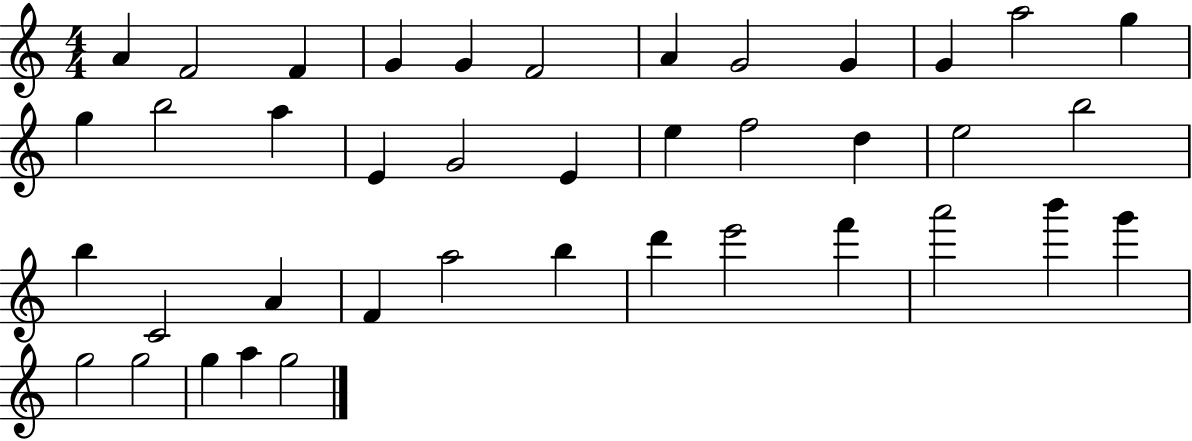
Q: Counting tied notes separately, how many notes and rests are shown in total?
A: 40